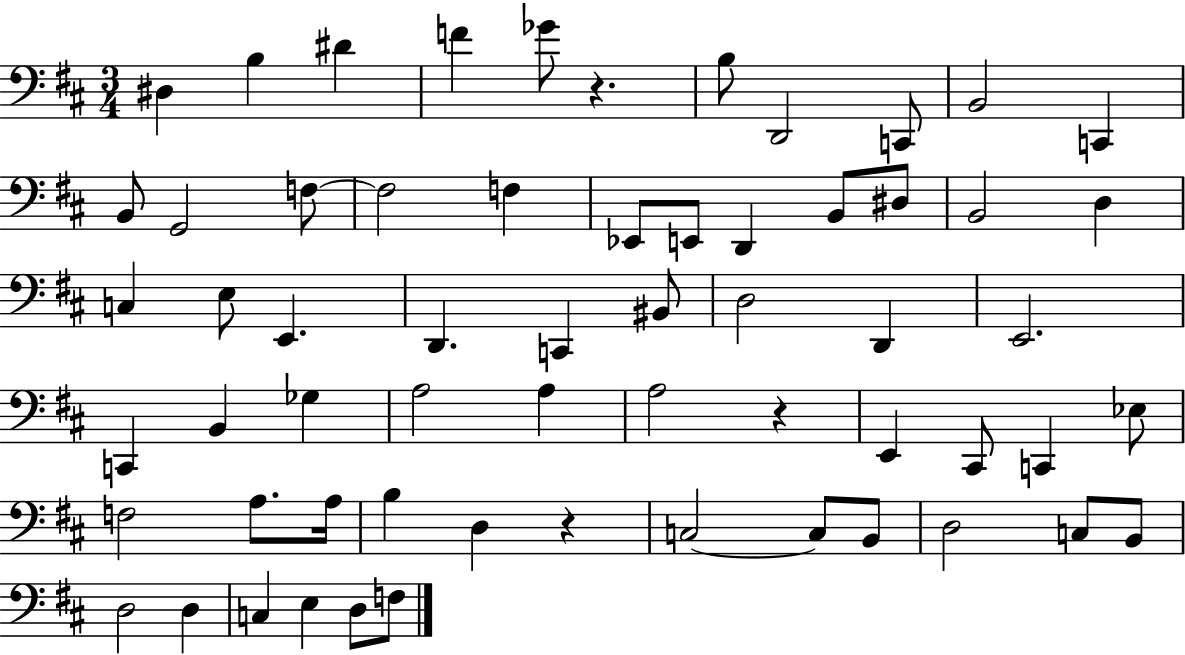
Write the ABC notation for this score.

X:1
T:
M:3/4
L:1/8
K:D clef=bass
^D,2 B,2 ^D2 | =F2 _G z3 | B, D,,4 =C,, | B,,4 =C,,2 |
B,, G,,4 =F,- | =F,4 =F,2 | _E,, =E,, D,,2 B,, ^D, | B,,4 D,2 |
=C,2 E, E,,3 | D,,3 =C,,2 ^B,, | D,4 D,,2 | E,,6 |
=C,,2 B,,2 _G,2 | A,4 A,2 | A,4 z2 | E,,2 C,, =C,,2 _E, |
=F,4 A,3/2 A,/2 | B,2 D,2 z2 | =C,4- =C, B,, | D,4 =C, B,, |
D,4 D,2 | =C,2 E,2 D, =F, |]